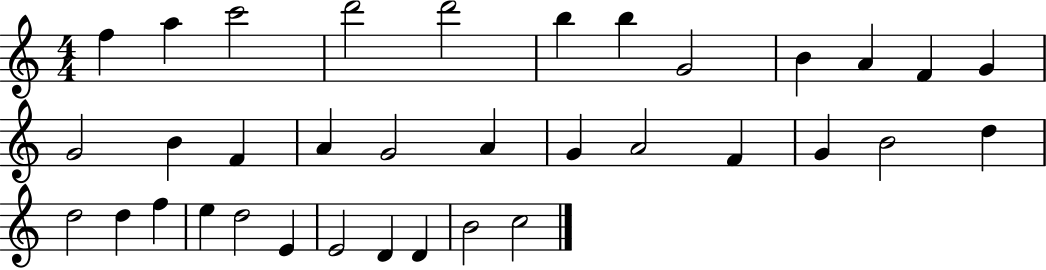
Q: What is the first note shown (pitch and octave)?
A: F5